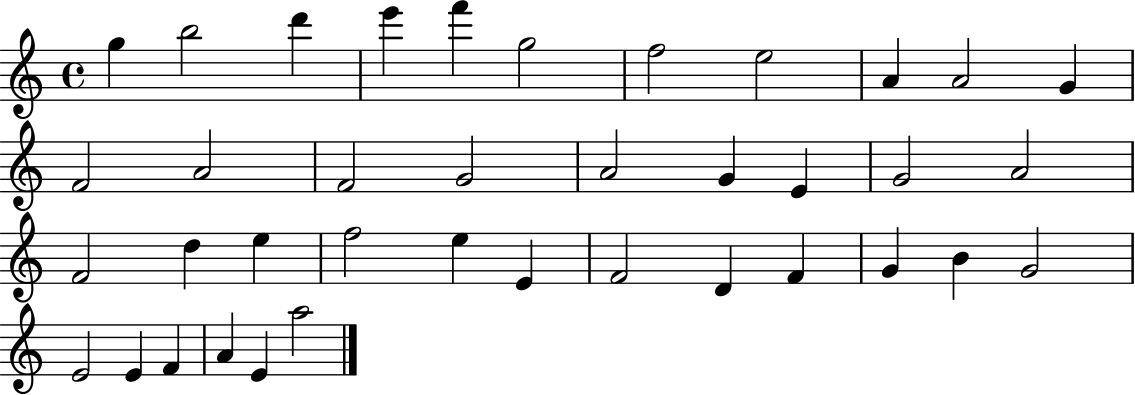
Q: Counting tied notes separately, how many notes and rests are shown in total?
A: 38